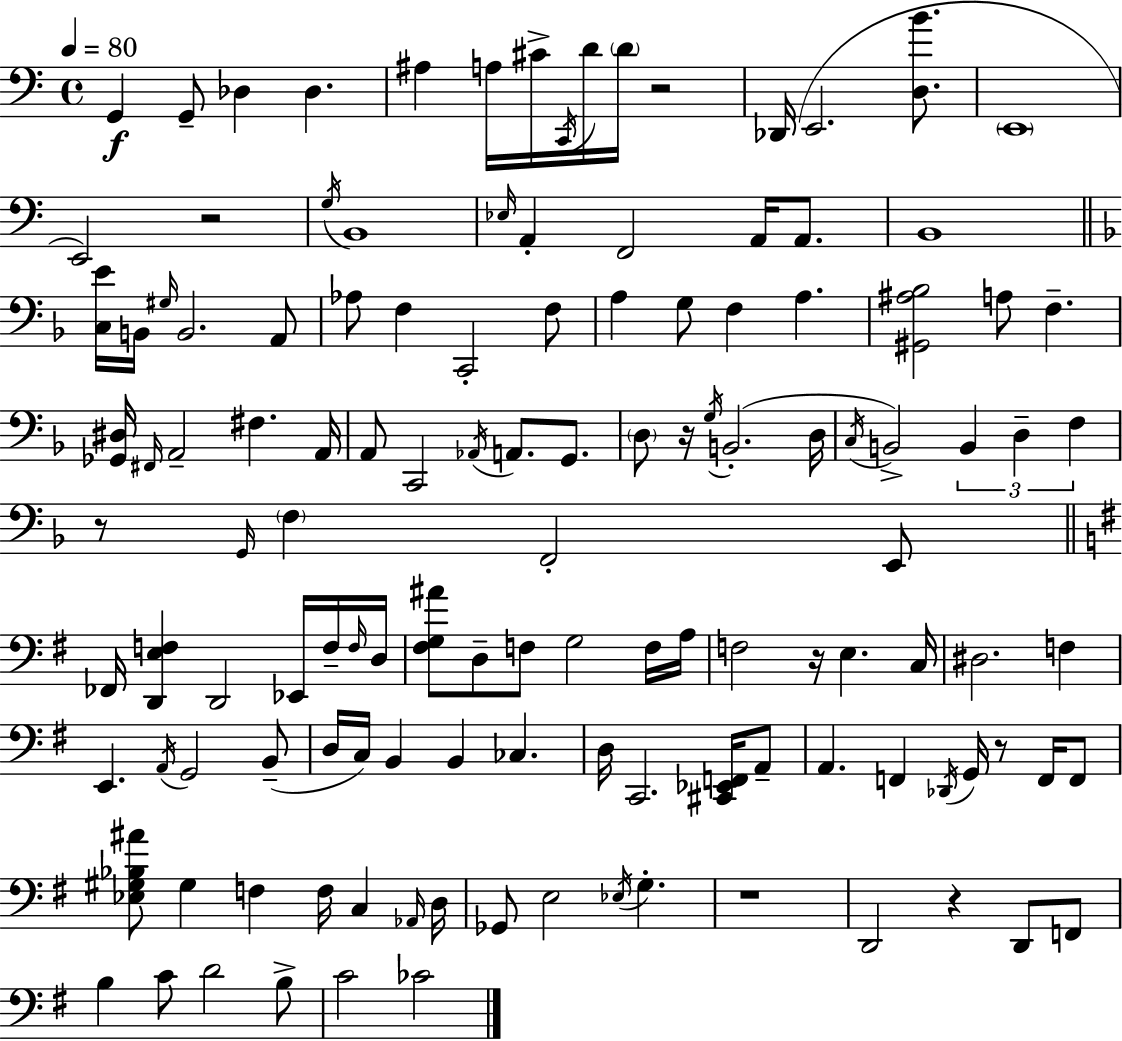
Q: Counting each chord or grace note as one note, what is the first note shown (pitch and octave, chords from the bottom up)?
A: G2